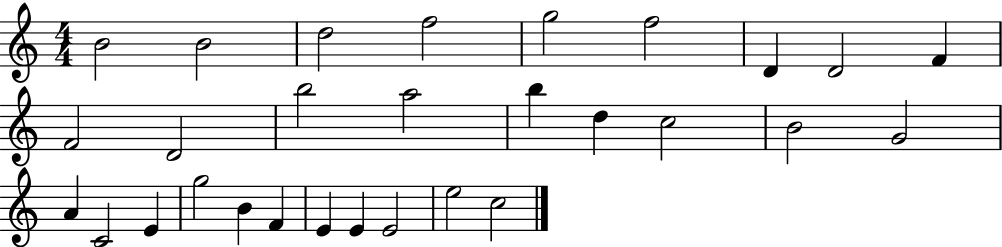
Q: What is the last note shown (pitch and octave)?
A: C5